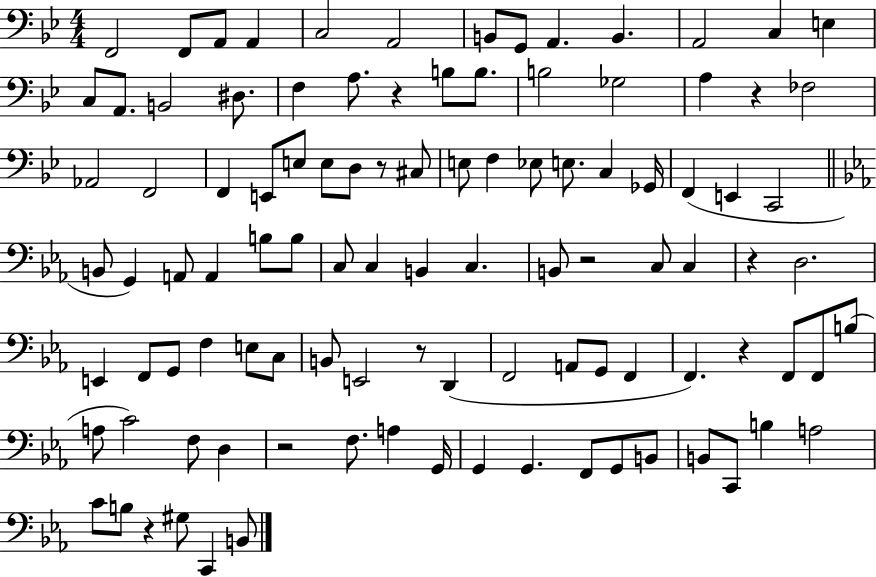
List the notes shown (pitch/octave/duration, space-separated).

F2/h F2/e A2/e A2/q C3/h A2/h B2/e G2/e A2/q. B2/q. A2/h C3/q E3/q C3/e A2/e. B2/h D#3/e. F3/q A3/e. R/q B3/e B3/e. B3/h Gb3/h A3/q R/q Fb3/h Ab2/h F2/h F2/q E2/e E3/e E3/e D3/e R/e C#3/e E3/e F3/q Eb3/e E3/e. C3/q Gb2/s F2/q E2/q C2/h B2/e G2/q A2/e A2/q B3/e B3/e C3/e C3/q B2/q C3/q. B2/e R/h C3/e C3/q R/q D3/h. E2/q F2/e G2/e F3/q E3/e C3/e B2/e E2/h R/e D2/q F2/h A2/e G2/e F2/q F2/q. R/q F2/e F2/e B3/e A3/e C4/h F3/e D3/q R/h F3/e. A3/q G2/s G2/q G2/q. F2/e G2/e B2/e B2/e C2/e B3/q A3/h C4/e B3/e R/q G#3/e C2/q B2/e